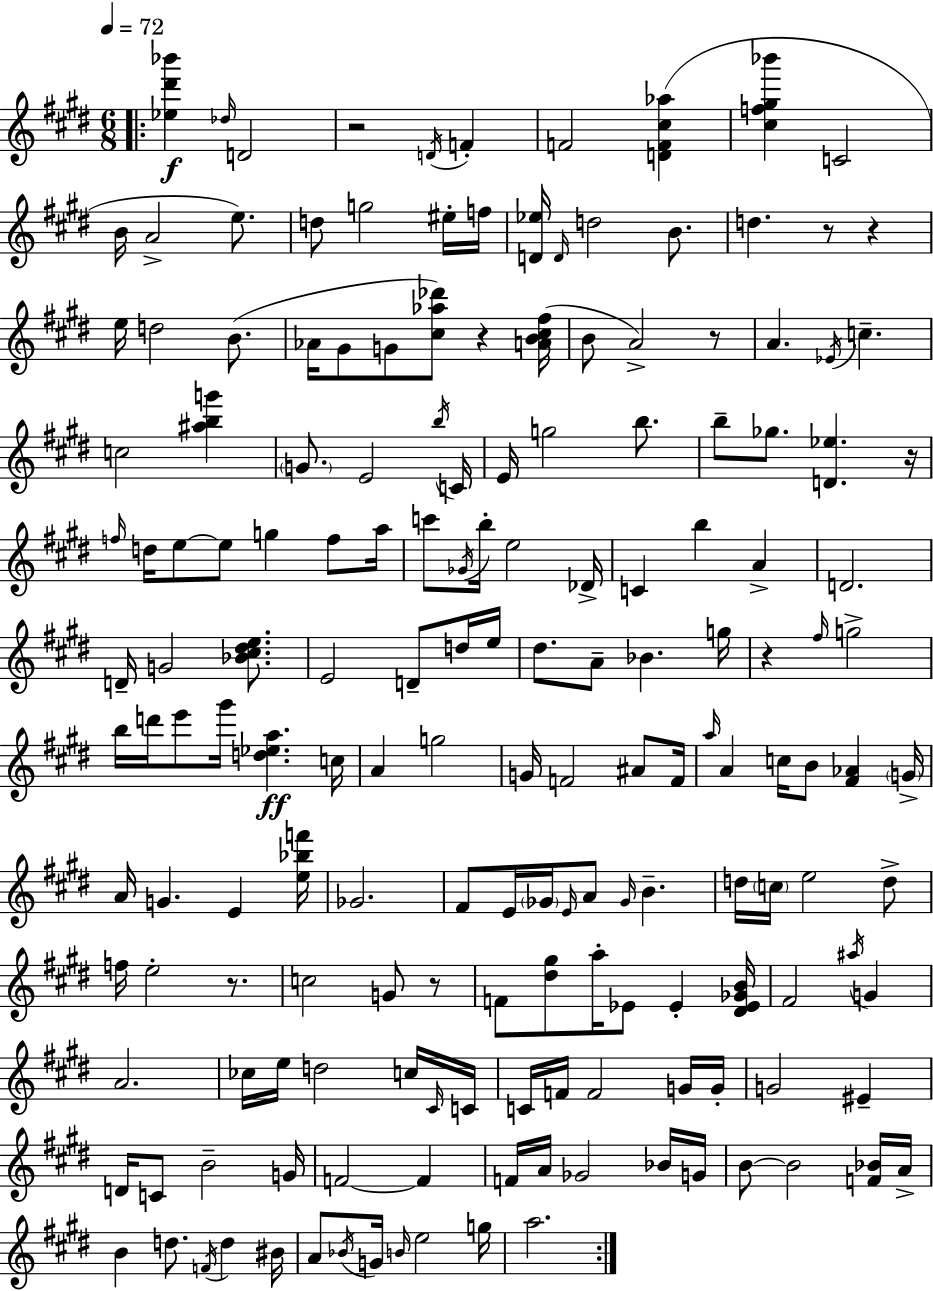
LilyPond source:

{
  \clef treble
  \numericTimeSignature
  \time 6/8
  \key e \major
  \tempo 4 = 72
  \repeat volta 2 { \bar ".|:" <ees'' dis''' bes'''>4\f \grace { des''16 } d'2 | r2 \acciaccatura { d'16 } f'4-. | f'2 <d' f' cis'' aes''>4( | <cis'' f'' gis'' bes'''>4 c'2 | \break b'16 a'2-> e''8.) | d''8 g''2 eis''16-. f''16 | <d' ees''>16 \grace { d'16 } d''2 b'8. | d''4. r8 r4 | \break e''16 d''2 b'8.( | aes'16 gis'8 g'8 <cis'' aes'' des'''>8) r4 <a' b' cis'' fis''>16( | b'8 a'2->) r8 | a'4. \acciaccatura { ees'16 } c''4.-- | \break c''2 <ais'' b'' g'''>4 | \parenthesize g'8. e'2 \acciaccatura { b''16 } c'16 | e'16 g''2 b''8. | b''8-- ges''8. <d' ees''>4. r16 | \break \grace { f''16 } d''16 e''8~ e''8 g''4 f''8 a''16 | c'''8 \acciaccatura { ges'16 } b''16-. e''2 des'16-> | c'4 b''4 a'4-> | d'2. | \break d'16-- g'2 <bes' cis'' dis'' e''>8. | e'2 d'8-- d''16 e''16 | dis''8. a'8-- bes'4. g''16 | r4 \grace { fis''16 } g''2-> | \break b''16 d'''16 e'''8 gis'''16 <d'' ees'' a''>4.\ff c''16 | a'4 g''2 | g'16 f'2 ais'8 f'16 | \grace { a''16 } a'4 c''16 b'8 <fis' aes'>4 \parenthesize g'16-> | \break a'16 g'4. e'4 <e'' bes'' f'''>16 | ges'2. | fis'8 e'16 \parenthesize ges'16 \grace { e'16 } a'8 \grace { ges'16 } b'4.-- | d''16 \parenthesize c''16 e''2 d''8-> | \break f''16 e''2-. r8. | c''2 g'8 r8 | f'8 <dis'' gis''>8 a''16-. ees'8 ees'4-. <dis' ees' ges' b'>16 | fis'2 \acciaccatura { ais''16 } g'4 | \break a'2. | ces''16 e''16 d''2 c''16 \grace { cis'16 } c'16 | c'16 f'16 f'2 g'16 g'16-. | g'2 eis'4-- | \break d'16 c'8 b'2-- g'16 | f'2~ f'4 | f'16 a'16 ges'2 bes'16 g'16 | b'8~ b'2 <f' bes'>16 a'16-> | \break b'4 d''8. \acciaccatura { f'16 } d''4 bis'16 | a'8 \acciaccatura { bes'16 } g'16 \grace { b'16 } e''2 g''16 | a''2. | }
}